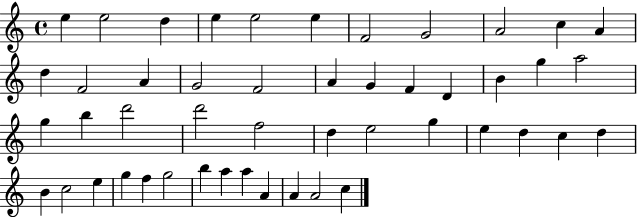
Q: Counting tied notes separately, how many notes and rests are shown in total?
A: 48